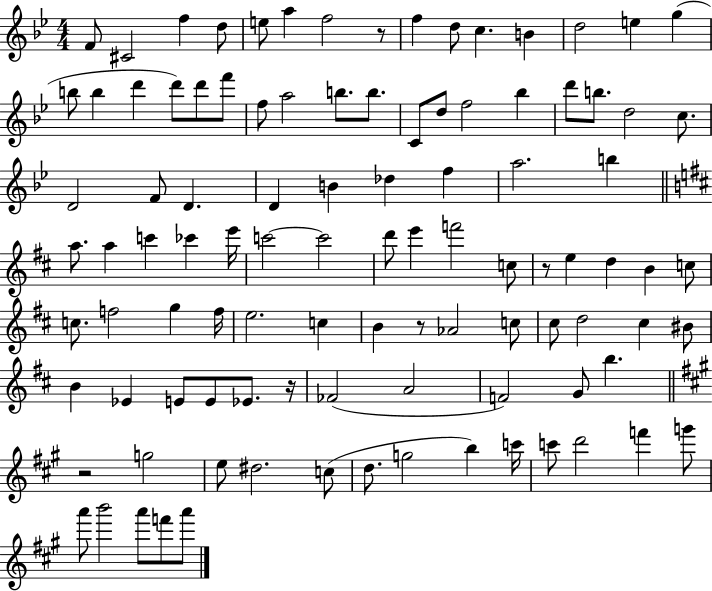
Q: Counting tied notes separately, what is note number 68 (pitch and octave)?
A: C#5